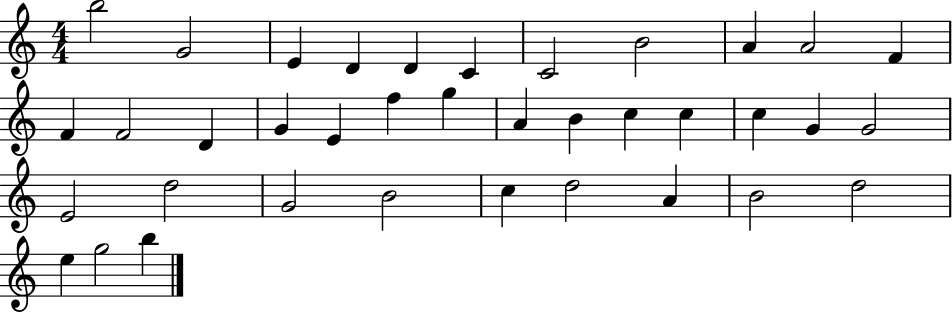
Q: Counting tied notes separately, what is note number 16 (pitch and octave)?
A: E4